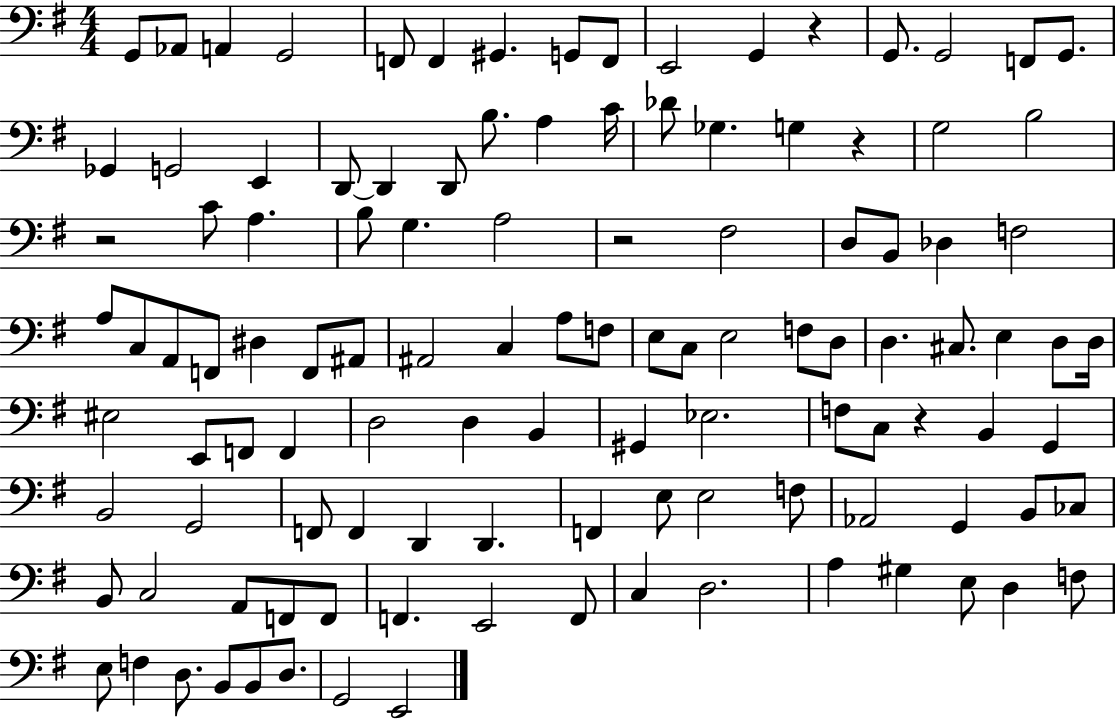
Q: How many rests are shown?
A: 5